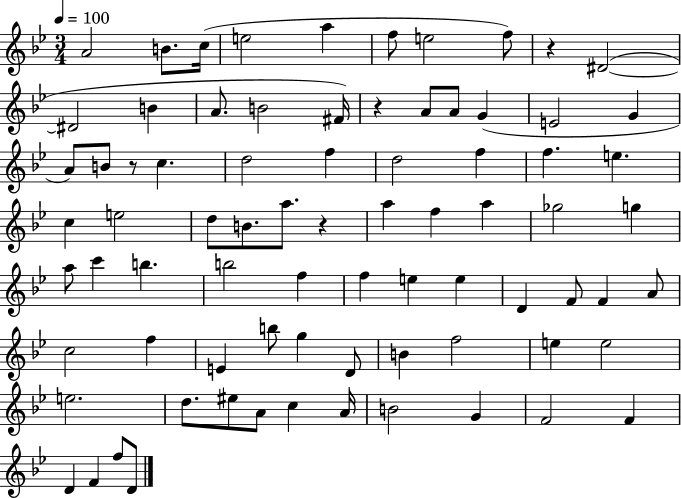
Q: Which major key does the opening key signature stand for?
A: Bb major